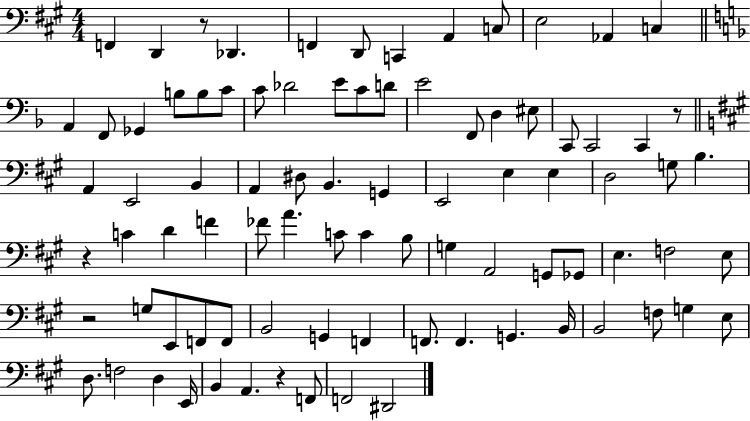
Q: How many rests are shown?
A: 5